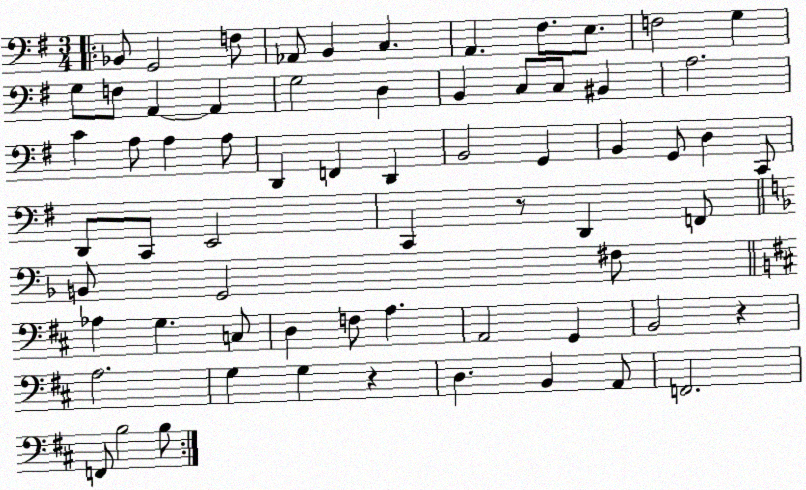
X:1
T:
M:3/4
L:1/8
K:G clef=bass
|: _B,, G,,4 =F, | _A,, B,,2 C,3 | A,,3 F,3/2 E,3/2 | =F,4 G,2 |
G, =F, A,,2- A,,2 | G,4 D,2 | B,,2 C, C, ^B,,2 | A,6 |
C2 A, A,2 A, | D,,2 =F,,2 D,,2 | B,,4 G,,2 | B,,2 G,, D,2 C,, |
D,, C,, E,,4 | C,,2 z D,,2 =F,, ||
K:F clef=bass
=B,, G,,4 ^F, ||
K:D clef=bass
_A,2 G,3 =C, | D,2 =F, A,3 | A,,4 G,,2 | B,,4 z2 |
A,6 | G,2 G,2 z2 | D,3 B,,2 A,, | =F,,6 |
=F,, B,4 B, :|